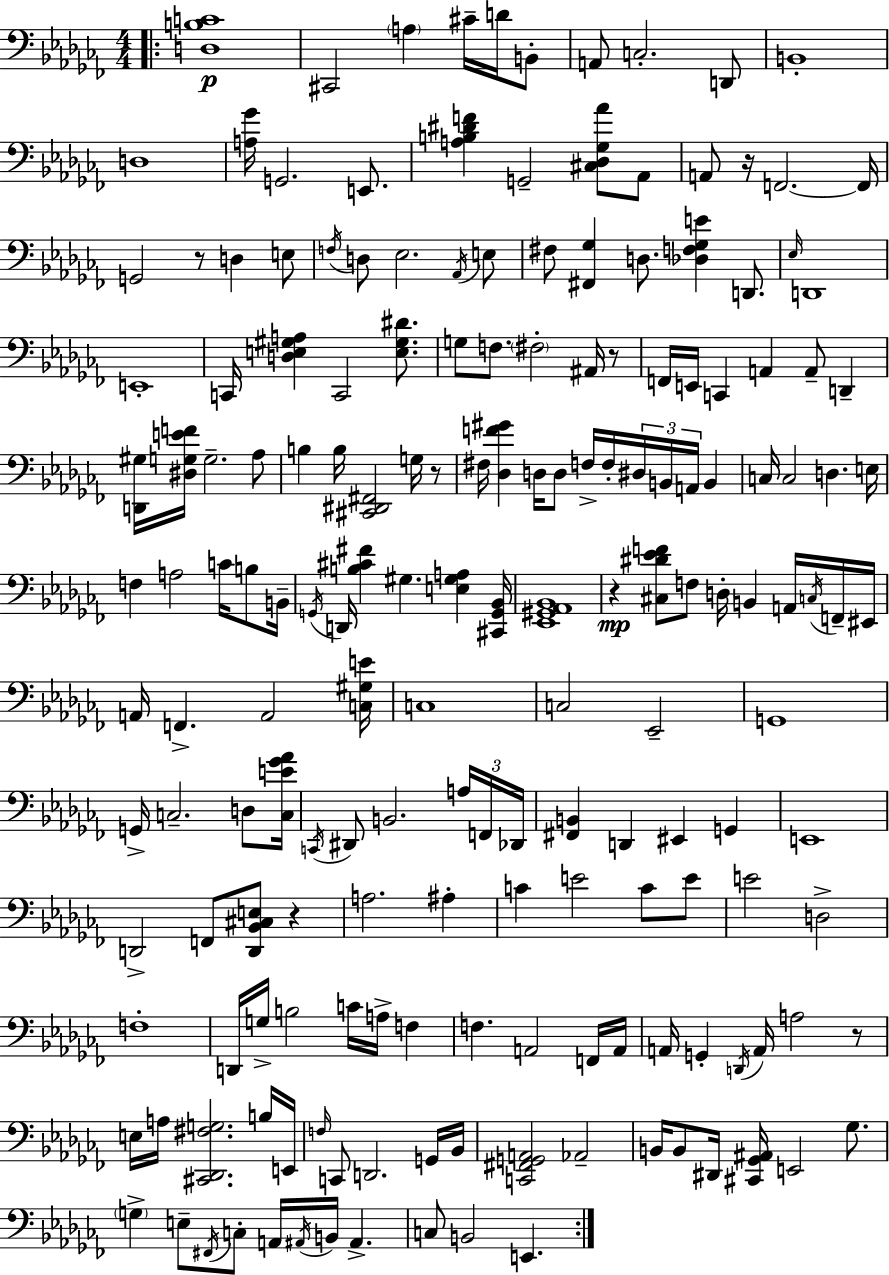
{
  \clef bass
  \numericTimeSignature
  \time 4/4
  \key aes \minor
  \repeat volta 2 { \bar ".|:" <d b c'>1\p | cis,2 \parenthesize a4 cis'16-- d'16 b,8-. | a,8 c2.-. d,8 | b,1-. | \break d1 | <a ges'>16 g,2. e,8. | <a b dis' f'>4 g,2-- <cis des ges aes'>8 aes,8 | a,8 r16 f,2.~ f,16 | \break g,2 r8 d4 e8 | \acciaccatura { f16 } d8 ees2. \acciaccatura { aes,16 } e8 | fis8 <fis, ges>4 d8. <des f ges e'>4 d,8. | \grace { ees16 } d,1 | \break e,1-. | c,16 <d e gis a>4 c,2 <e gis dis'>8. | g8 f8. \parenthesize fis2-. ais,16 r8 | f,16 e,16 c,4 a,4 a,8-- d,4-- | \break <d, gis>16 <dis g e' f'>16 g2.-- aes8 | b4 b16 <cis, dis, fis,>2 g16 r8 | fis16 <des f' gis'>4 d16 d8 f16-> f16-. \tuplet 3/2 { dis16 b,16 a,16 } b,4 | c16 c2 d4. e16 | \break f4 a2 c'16 b8 b,16-- | \acciaccatura { g,16 } d,16 <b cis' fis'>4 gis4. <e gis a>4 <cis, g, bes,>16 | <ees, gis, aes, bes,>1 | r4\mp <cis dis' ees' f'>8 f8 d16-. b,4 a,16 \acciaccatura { c16 } f,16-- eis,16 | \break a,16 f,4.-> a,2 <c gis e'>16 | c1 | c2 ees,2-- | g,1 | \break g,16-> c2.-- d8 <c e' ges' aes'>16 | \acciaccatura { c,16 } dis,8 b,2. \tuplet 3/2 { a16 f,16 des,16 } | <fis, b,>4 d,4 eis,4 g,4 | e,1 | \break d,2-> f,8 <d, bes, cis e>8 r4 | a2. ais4-. | c'4 e'2 c'8 e'8 | e'2 d2-> | \break f1-. | d,16 g16-> b2 c'16 a16-> f4 | f4. a,2 f,16 a,16 | a,16 g,4-. \acciaccatura { d,16 } a,16 a2 r8 | \break e16 a16 <cis, des, fis g>2. b16 e,16 | \grace { f16 } c,8 d,2. g,16 bes,16 | <c, fis, g, a,>2 aes,2-- | b,16 b,8 dis,16 <cis, ges, ais,>16 e,2 ges8. | \break \parenthesize g4-> e8-- \acciaccatura { fis,16 } c8-. a,16 \acciaccatura { ais,16 } b,16 ais,4.-> | c8 b,2 e,4. | }
}